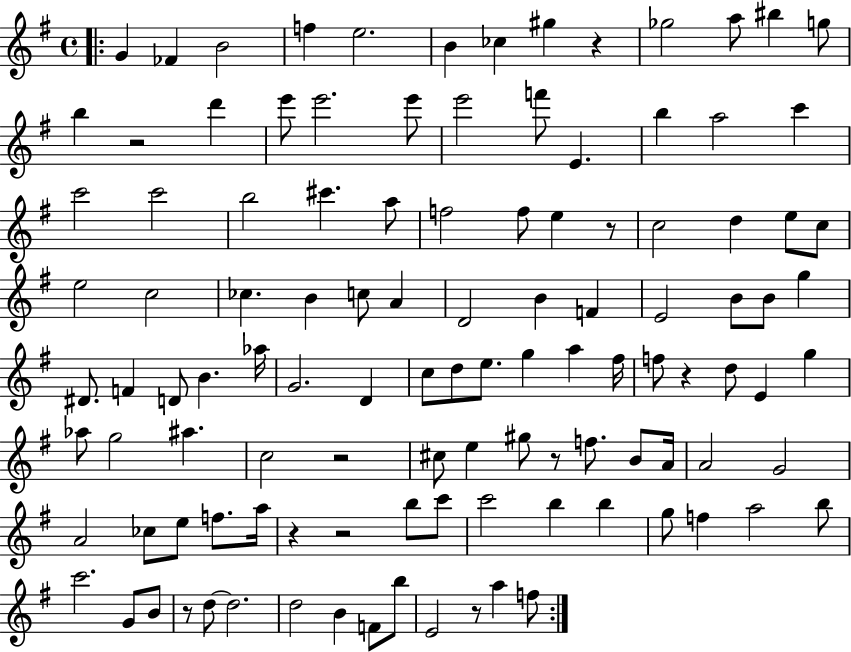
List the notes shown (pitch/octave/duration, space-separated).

G4/q Fb4/q B4/h F5/q E5/h. B4/q Cb5/q G#5/q R/q Gb5/h A5/e B#5/q G5/e B5/q R/h D6/q E6/e E6/h. E6/e E6/h F6/e E4/q. B5/q A5/h C6/q C6/h C6/h B5/h C#6/q. A5/e F5/h F5/e E5/q R/e C5/h D5/q E5/e C5/e E5/h C5/h Cb5/q. B4/q C5/e A4/q D4/h B4/q F4/q E4/h B4/e B4/e G5/q D#4/e. F4/q D4/e B4/q. Ab5/s G4/h. D4/q C5/e D5/e E5/e. G5/q A5/q F#5/s F5/e R/q D5/e E4/q G5/q Ab5/e G5/h A#5/q. C5/h R/h C#5/e E5/q G#5/e R/e F5/e. B4/e A4/s A4/h G4/h A4/h Cb5/e E5/e F5/e. A5/s R/q R/h B5/e C6/e C6/h B5/q B5/q G5/e F5/q A5/h B5/e C6/h. G4/e B4/e R/e D5/e D5/h. D5/h B4/q F4/e B5/e E4/h R/e A5/q F5/e